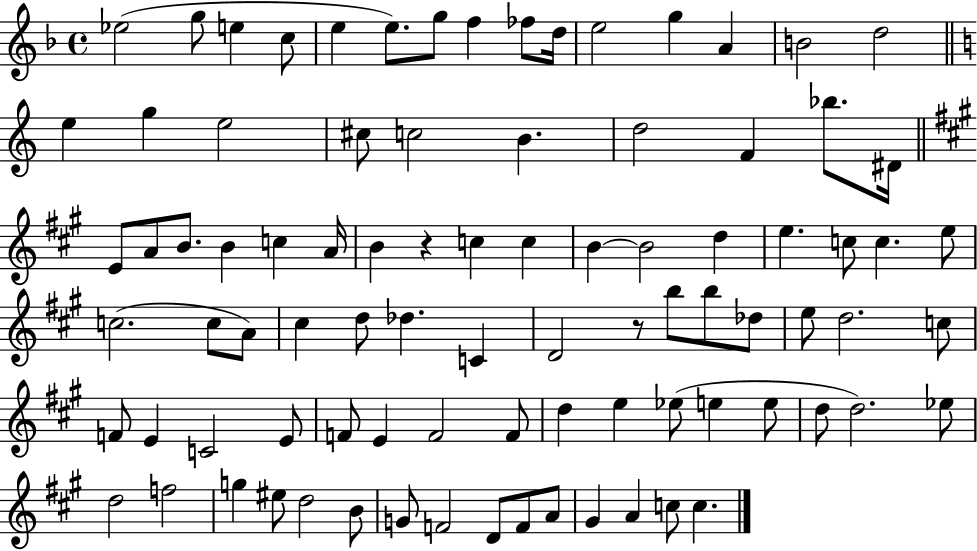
X:1
T:
M:C
L:1/8
K:F
(_e4 g =e2 c | e2 e3/2) g f2 _f d/2 | e4 g2 A2 | =B4 d4 ||
K:Am
e2 g2 e4 | ^c =c4 B3 | d4 F2 _b3/2 ^D/2 ||
K:A
E A B3/2 B2 =c2 A/2 | B2 z2 =c2 =c2 | B2- B4 d2 | e3 =c =c3 e |
(=c6 =c A) | c2 d _d3 =C2 | D4 z b b _d | e d6 =c |
=F E2 =C4 E | =F E2 =F4 =F | d2 e2 (_e =e2 =e | d d6) _e |
d4 =f4 | =g2 ^e d4 B | =G =F4 D =F A | G2 A2 =c =c3 |]